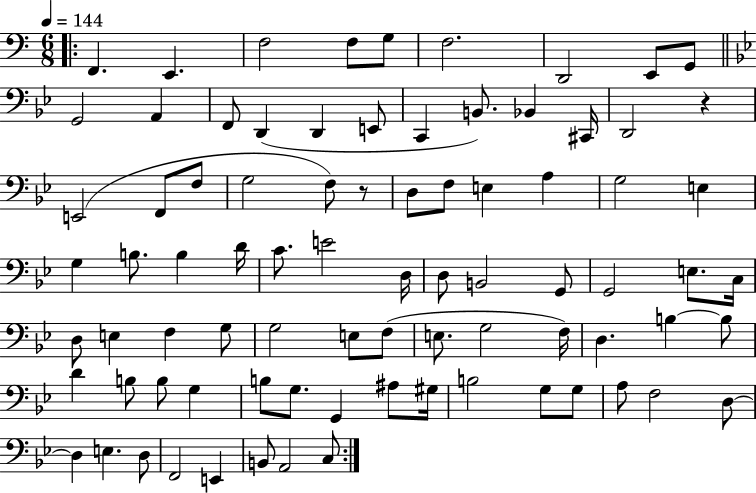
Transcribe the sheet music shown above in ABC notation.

X:1
T:
M:6/8
L:1/8
Q:1/4=144
K:C clef=bass
|: F,,3 E,,3 | F,4 F, G, | F,6 | D,,4 E,, G,, ||
K:Bb clef=bass
G,,4 A,,2 | F,, (D,,2 D,,2 =E,, | C,,2 =B,,3/2) _B,,2 ^C,,/2 | D,,4 z2 |
(=E,,4 F,, F, | G,4 F,) z | D, F, =E,2 A,2 | G,4 =E,2 |
G,2 =B,3/2 =B,2 D/2 | C3/2 =E4 D,/2 | D, =B,,4 G,, | G,,4 =E,3/2 C,/2 |
D, =E,2 F,2 G, | G,4 =E, (F, | =E,3/2 G,4 F,/2) | D,3 =B,2- =B, |
D2 =B, =B, G,2 | =B, G,3/2 G,,2 ^A, ^G,/2 | =B,4 G, G, | A, F,4 D,- |
D,2 =E,3 D, | F,,4 =E,,2 | =B,, A,,4 C, :|